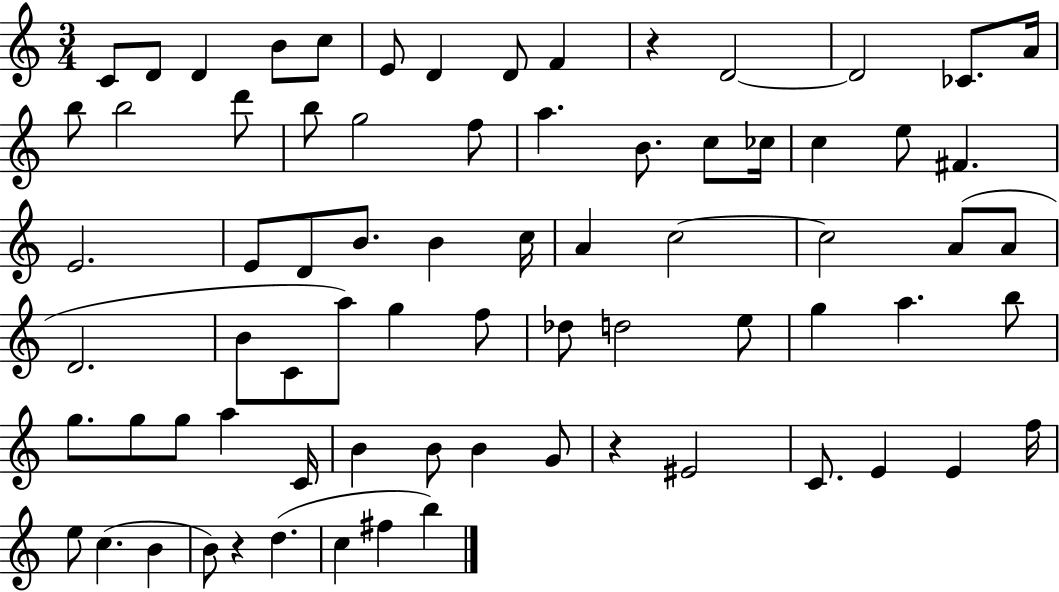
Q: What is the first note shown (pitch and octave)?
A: C4